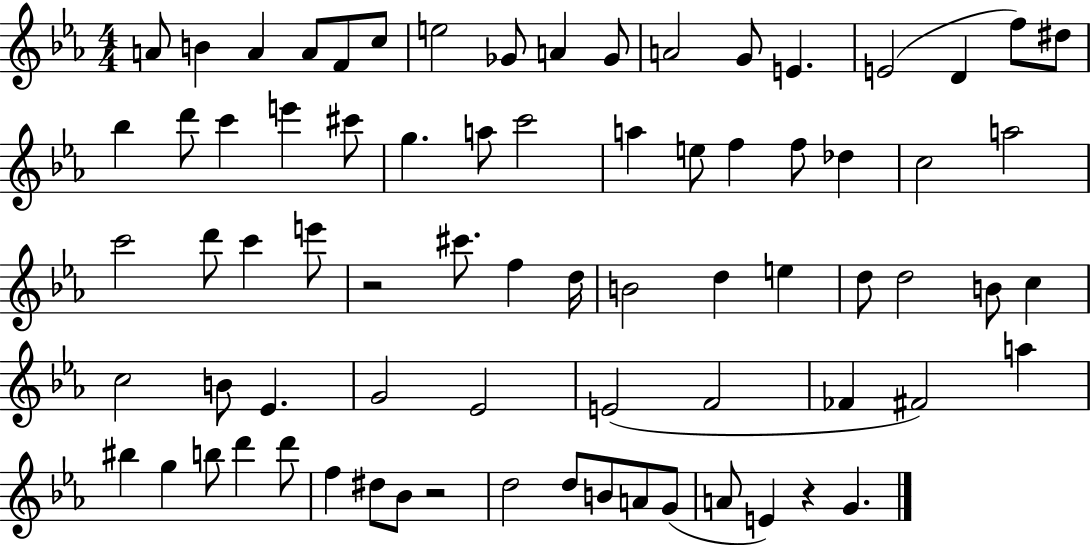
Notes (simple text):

A4/e B4/q A4/q A4/e F4/e C5/e E5/h Gb4/e A4/q Gb4/e A4/h G4/e E4/q. E4/h D4/q F5/e D#5/e Bb5/q D6/e C6/q E6/q C#6/e G5/q. A5/e C6/h A5/q E5/e F5/q F5/e Db5/q C5/h A5/h C6/h D6/e C6/q E6/e R/h C#6/e. F5/q D5/s B4/h D5/q E5/q D5/e D5/h B4/e C5/q C5/h B4/e Eb4/q. G4/h Eb4/h E4/h F4/h Fb4/q F#4/h A5/q B#5/q G5/q B5/e D6/q D6/e F5/q D#5/e Bb4/e R/h D5/h D5/e B4/e A4/e G4/e A4/e E4/q R/q G4/q.